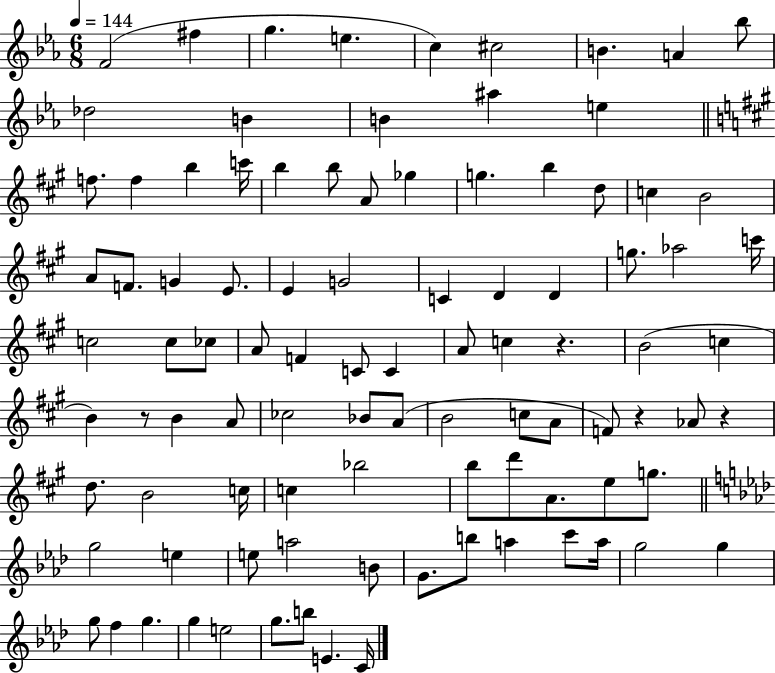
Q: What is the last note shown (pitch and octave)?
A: C4